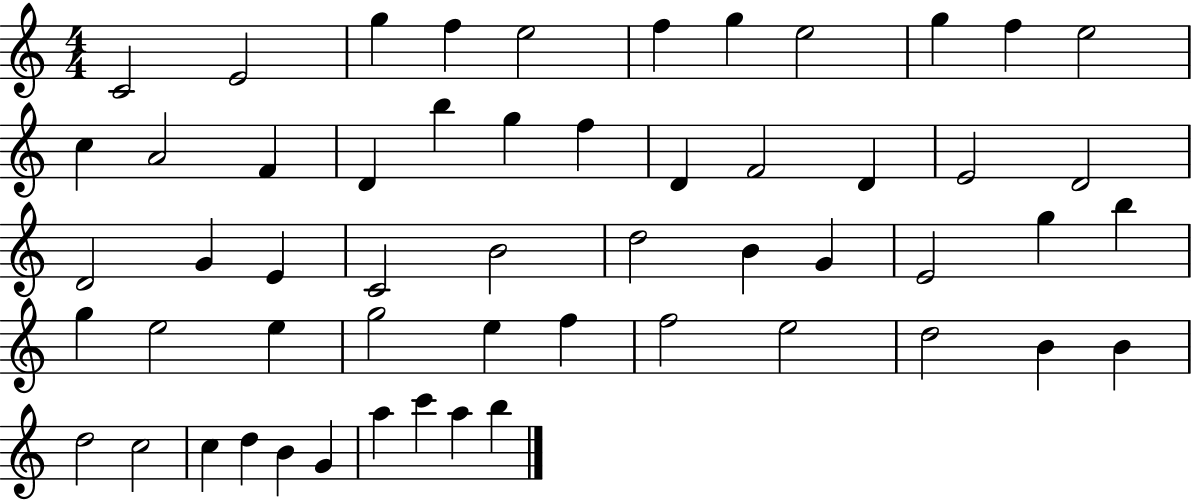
C4/h E4/h G5/q F5/q E5/h F5/q G5/q E5/h G5/q F5/q E5/h C5/q A4/h F4/q D4/q B5/q G5/q F5/q D4/q F4/h D4/q E4/h D4/h D4/h G4/q E4/q C4/h B4/h D5/h B4/q G4/q E4/h G5/q B5/q G5/q E5/h E5/q G5/h E5/q F5/q F5/h E5/h D5/h B4/q B4/q D5/h C5/h C5/q D5/q B4/q G4/q A5/q C6/q A5/q B5/q